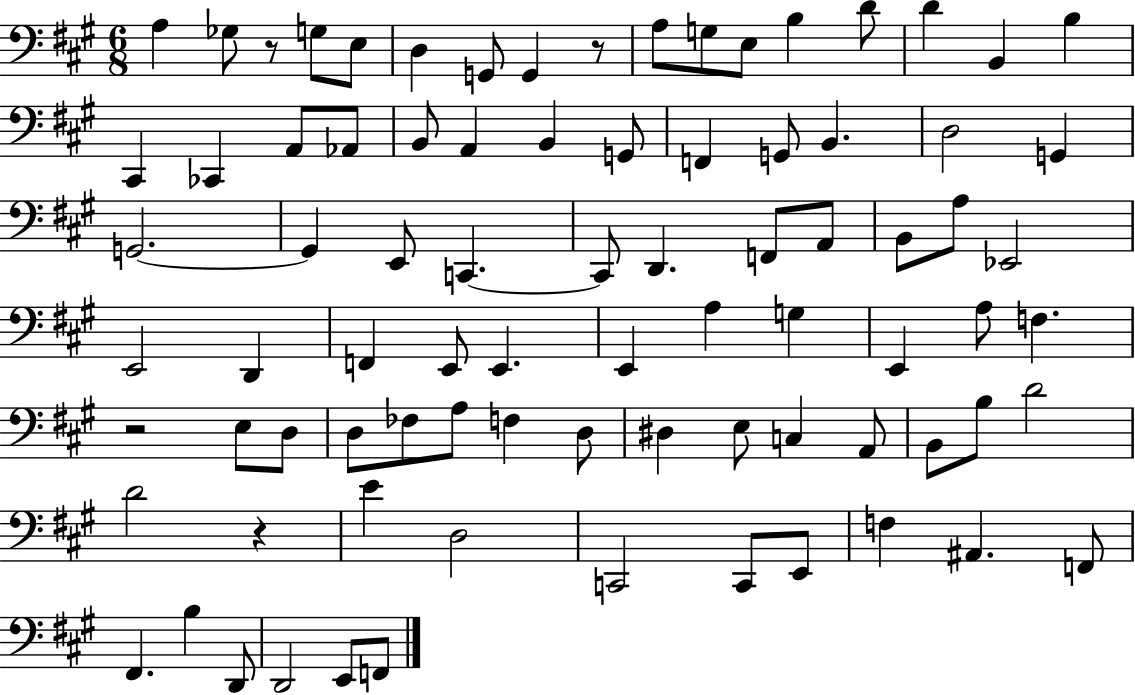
X:1
T:
M:6/8
L:1/8
K:A clef=bass
A,2 _G, z =G, E, | D,2 =G,, =G,,2 z | A, =G, E, B,2 D | D2 B,,2 B,2 |
C,,2 _C,,2 A,, _A,, | B,, A,,2 B,,2 =G,, | =F,,2 =G,, B,,3 | D,4 =G,,2 |
=G,,6- | =G,,2 E,, =C,,3- | =C,, D,,3 =F,, A,, | B,, A, _E,,4 |
E,,4 D,,2 | =F,,2 E,, E,,3 | E,,2 A,2 =G,2 | E,,2 A, =F,3 |
z4 E, D, | D, _F, A, =F,2 D, | ^D,2 E, =C,2 A,, | B,, B, D4 |
D4 z2 | E2 D,4 | =C,,4 =C,, E,, | =F,2 ^A,,3 =F,, |
F,,3 B,2 D,, | D,,4 E,, =F,, |]